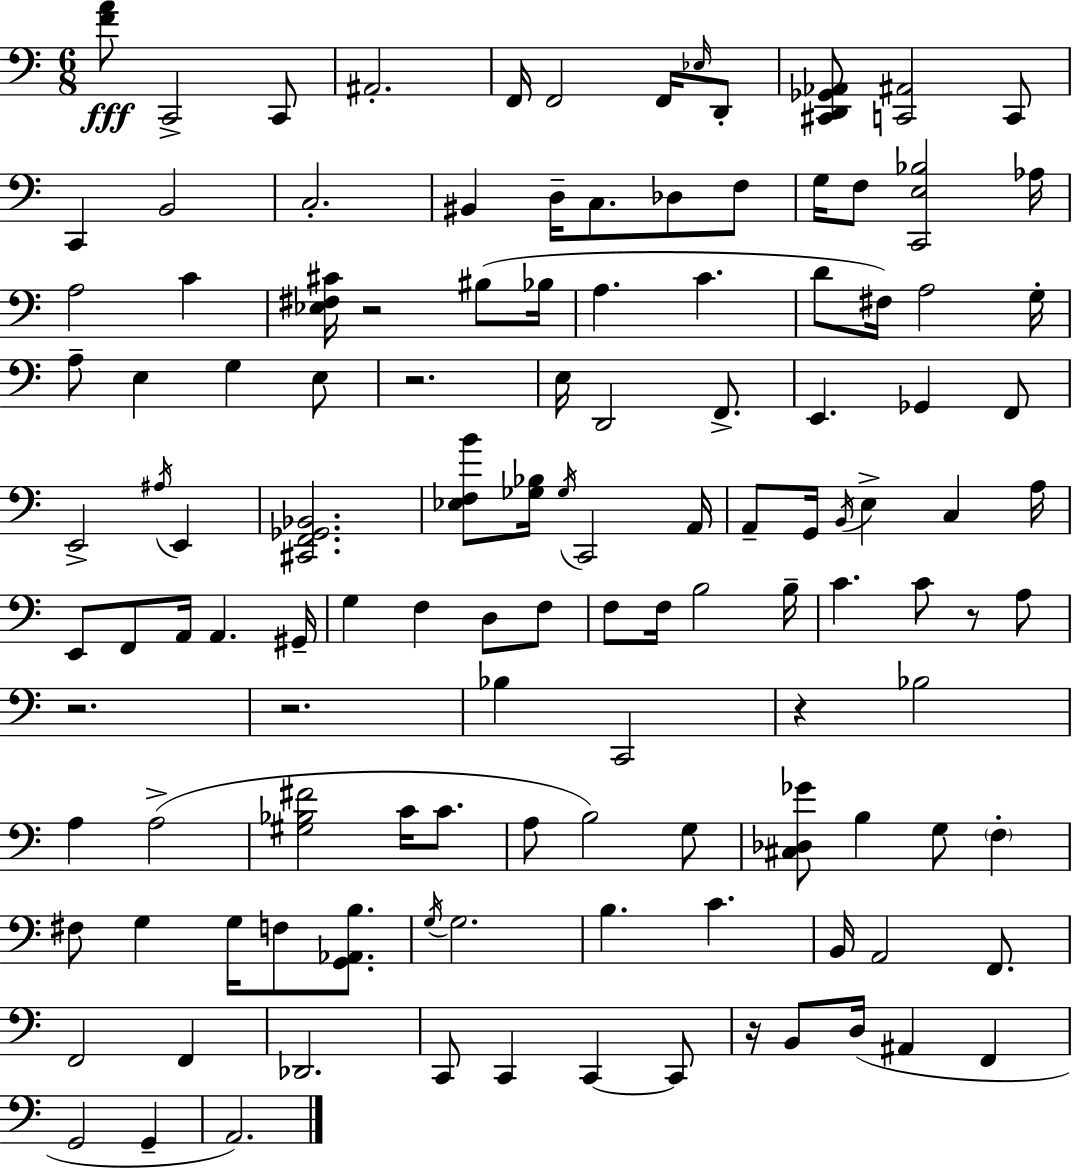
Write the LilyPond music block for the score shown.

{
  \clef bass
  \numericTimeSignature
  \time 6/8
  \key a \minor
  <f' a'>8\fff c,2-> c,8 | ais,2.-. | f,16 f,2 f,16 \grace { ees16 } d,8-. | <cis, d, ges, aes,>8 <c, ais,>2 c,8 | \break c,4 b,2 | c2.-. | bis,4 d16-- c8. des8 f8 | g16 f8 <c, e bes>2 aes16 | \break a2 c'4 | <ees fis cis'>16 r2 bis8( bes16 | a4. c'4. | d'8 fis16) a2 g16-. | \break a8-- e4 g4 e8 | r2. | e16 d,2 f,8.-> | e,4. ges,4 f,8 | \break e,2-> \acciaccatura { ais16 } e,4 | <cis, f, ges, bes,>2. | <ees f b'>8 <ges bes>16 \acciaccatura { ges16 } c,2 a,16 | a,8-- g,16 \acciaccatura { b,16 } e4-> c4 a16 | \break e,8 f,8 a,16 a,4. gis,16-- | g4 f4 d8 f8 | f8 f16 b2 b16-- | c'4. c'8 r8 a8 | \break r2. | r2. | bes4 c,2 | r4 bes2 | \break a4 a2->( | <gis bes fis'>2 c'16 c'8. | a8 b2) g8 | <cis des ges'>8 b4 g8 \parenthesize f4-. | \break fis8 g4 g16 f8 <g, aes, b>8. | \acciaccatura { g16 } g2. | b4. c'4. | b,16 a,2 f,8. | \break f,2 f,4 | des,2. | c,8 c,4 c,4~ c,8 | r16 b,8 d16( ais,4 f,4 | \break g,2 g,4-- | a,2.) | \bar "|."
}